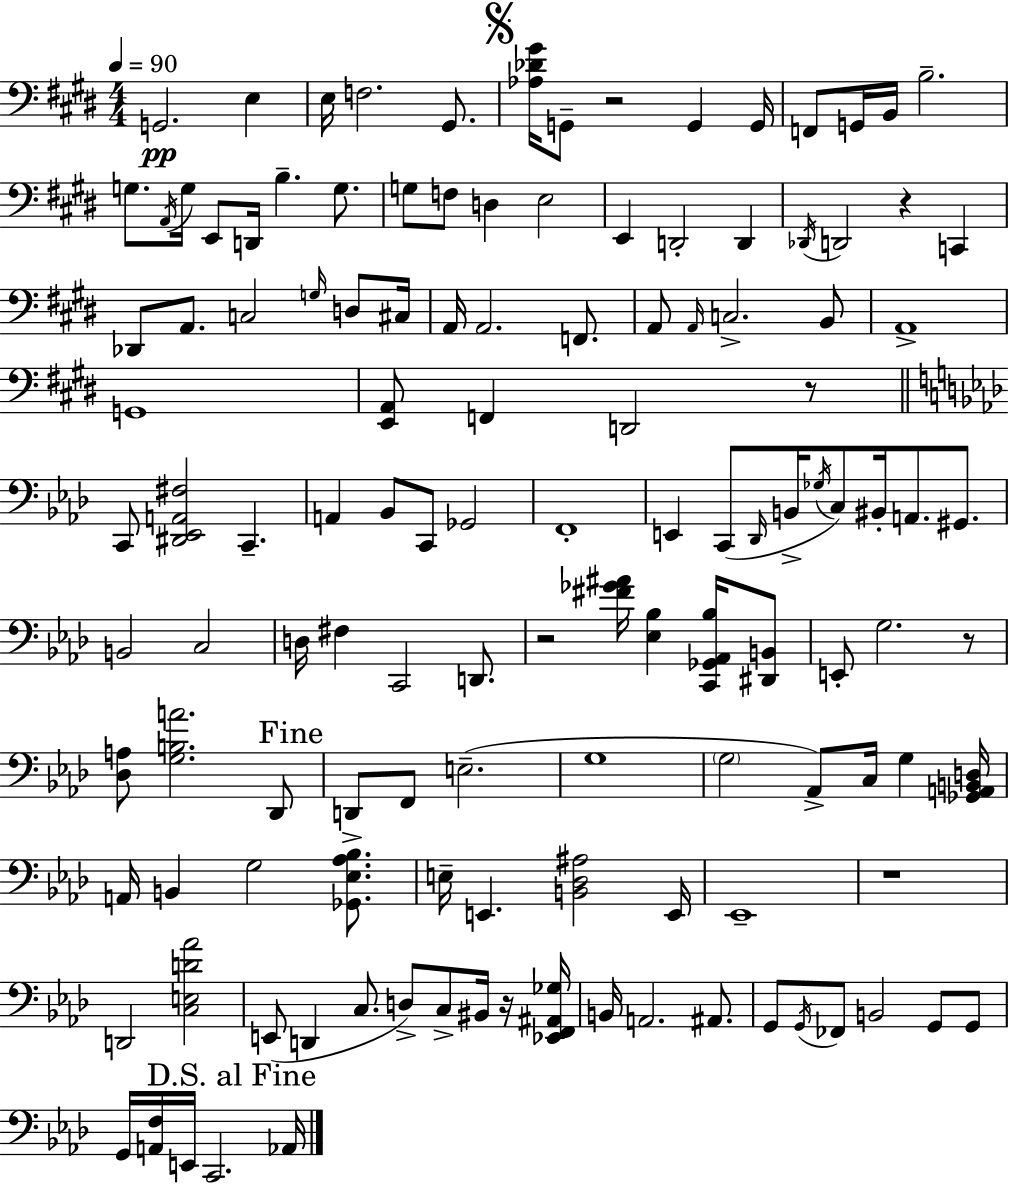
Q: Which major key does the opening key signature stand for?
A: E major